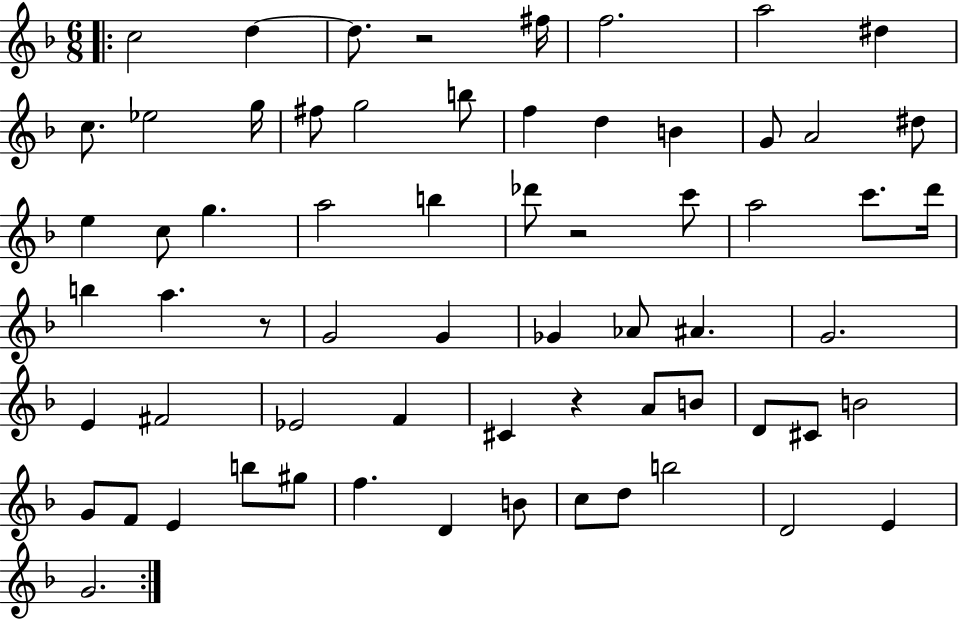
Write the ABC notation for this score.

X:1
T:
M:6/8
L:1/8
K:F
|: c4 d2- | d3/2 z4 ^f/2 | f6 | a4 ^d2 |
c3/2 _e4 g/2 | ^f g4 =b | f2 d2 =B2 | G A4 ^d |
e2 c g3 | a4 =b2 | _d' z4 c' | a4 c'3/2 d'/2 |
=b2 a3 z | G4 G2 | _G2 _A ^A3 | G6 |
E2 ^F4 | _E4 F2 | ^C2 z2 A =B | D ^C =B4 |
G F E2 =b ^g | f3 D2 =B | c d =b4 | D4 E2 |
G6 :|